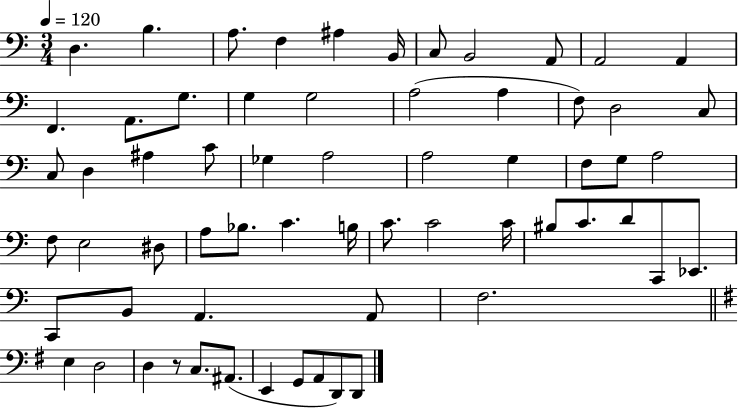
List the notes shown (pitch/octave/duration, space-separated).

D3/q. B3/q. A3/e. F3/q A#3/q B2/s C3/e B2/h A2/e A2/h A2/q F2/q. A2/e. G3/e. G3/q G3/h A3/h A3/q F3/e D3/h C3/e C3/e D3/q A#3/q C4/e Gb3/q A3/h A3/h G3/q F3/e G3/e A3/h F3/e E3/h D#3/e A3/e Bb3/e. C4/q. B3/s C4/e. C4/h C4/s B#3/e C4/e. D4/e C2/e Eb2/e. C2/e B2/e A2/q. A2/e F3/h. E3/q D3/h D3/q R/e C3/e. A#2/e. E2/q G2/e A2/e D2/e D2/e